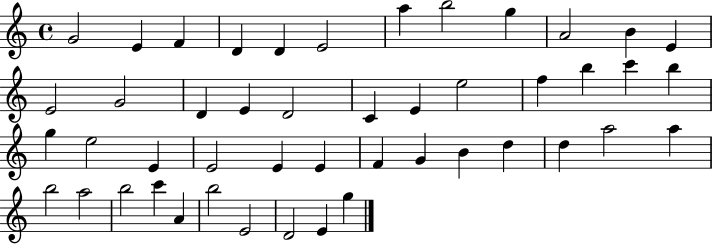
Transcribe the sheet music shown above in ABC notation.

X:1
T:
M:C
L:1/8
K:C
G4 E2 F2 | D2 D2 E4 | a2 b4 g2 | A4 B2 E2 |
E4 G4 | D2 E2 D4 | C2 E2 e4 | f2 b2 c'2 b2 |
g2 e4 E2 | E4 E2 E2 | F2 G2 B2 d2 | d2 a4 a2 |
b4 a4 | b4 c'2 A2 | b4 E4 | D4 E2 g2 |]